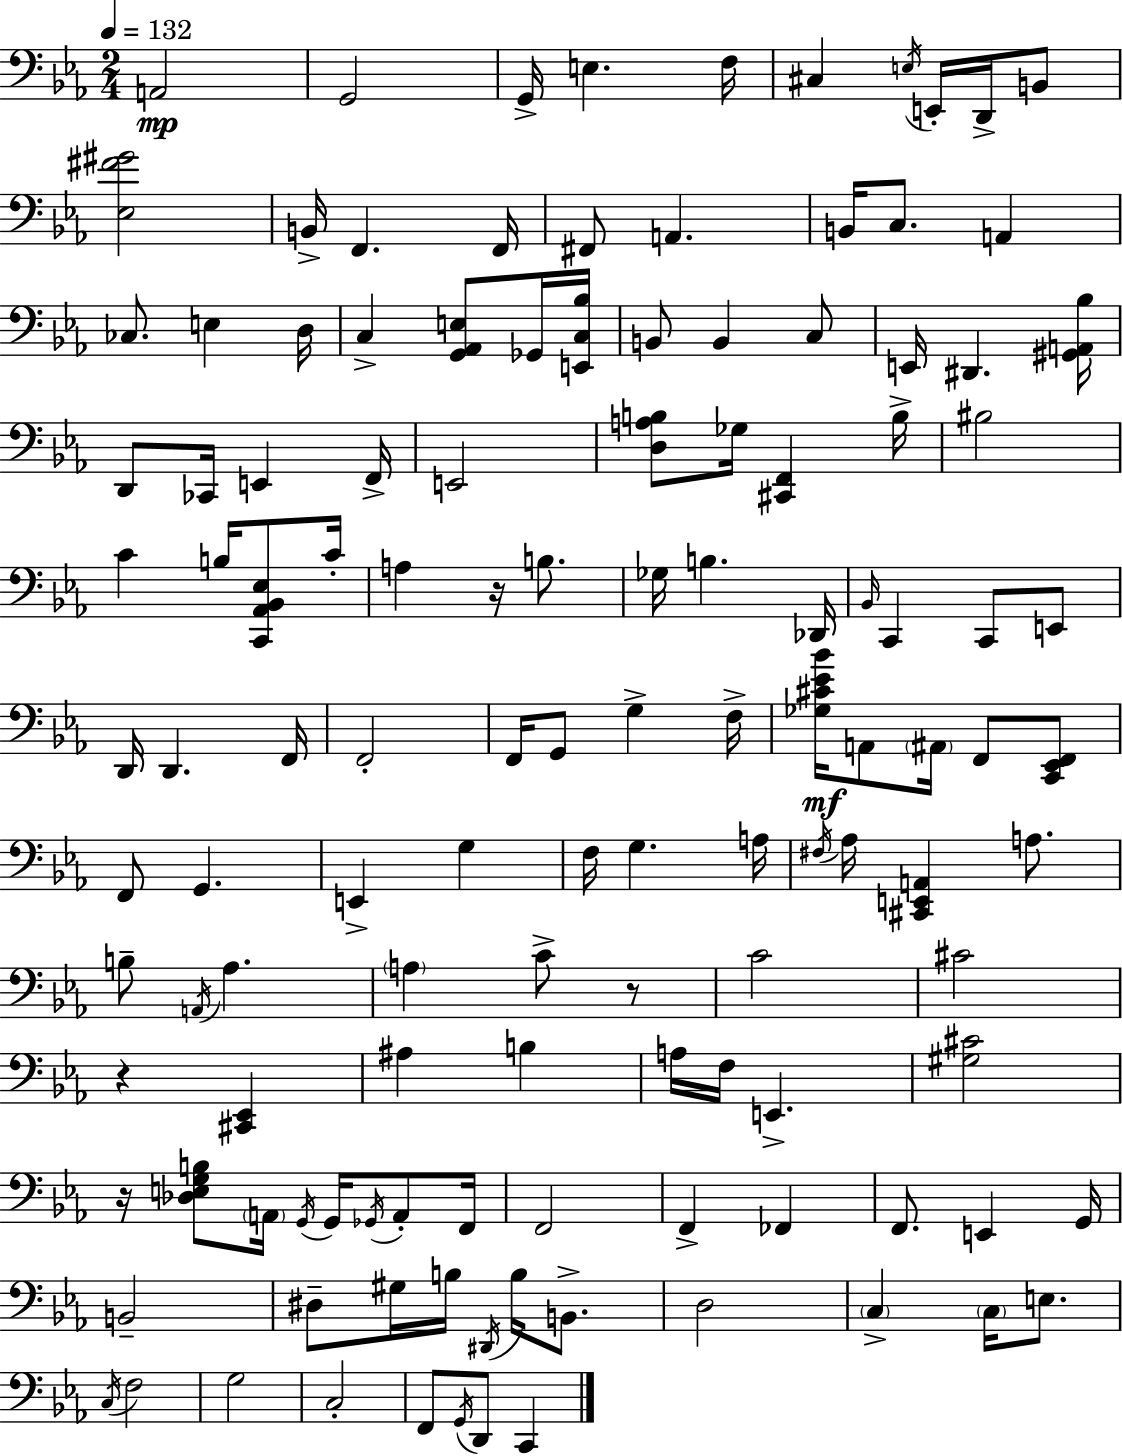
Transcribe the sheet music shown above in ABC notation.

X:1
T:
M:2/4
L:1/8
Q:1/4=132
K:Cm clef=bass
!mp!=A,,4 | G,,4 | !accent!G,,/2 =E,3 F,/2 | ^C,2 {/=E,/2} .=E,,/2 !accent!D,,/2 =B,, |
[E,^F^G]4 | !accent!=B,,/2 F,,3 F,,/2 | ^F,, =A,,3 | =B,,/2 C,3/2 =A,,2 |
_C,3/2 =E,2 D,/2 | !accent!C,2 [G,,A,,=E,] _G,,/2 [=E,,C,B,]/2 | =B,, =B,,2 C, | =E,,/2 ^D,,3 [^G,,=A,,B,]/2 |
D,, _C,,/2 =E,,2 !accent!F,,/2 | =E,,4 | [D,=A,=B,] _G,/2 [^C,,F,,]2 !accent!=B,/2 | ^B,4 |
C2 =B,/2 [C,,A,,_B,,E,] .C/2 | =A,2 z/2 =B,3/2 | _G,/2 =B,3 _D,,/2 | {B,,/2} C,,2 C,, =E,, |
D,,/2 D,,3 F,,/2 | .F,,4 | F,,/2 G,, !accent!G,2 !accent!F,/2 | !mf![_G,^CEB]/2 =A,, ^A,,/2 F,, [=C,,E,,F,,] |
F,, G,,3 | !accent!=E,,2 G,2 | F,/2 G,3 =A,/2 | {/^F,/2} A,/2 [^C,,=E,,=A,,]2 =A,3/2 |
!tenuto!=B, {/=A,,/2} _A,3 | =A,2 !accent!C z | C4 | ^C4 |
z2 [^C,,E,,]2 | ^A,2 =B,2 | =A,/2 F,/2 !accent!=E,,3 | [^G,^C]4 |
z/2 [_D,=E,G,=B,] =A,,/2 {/G,,/2} G,,/2 {/_G,,/2} .=A,, F,,/2 | F,,4 | !accent!F,,2 _F,,2 | F,,3/2 =E,,2 G,,/2 |
!tenuto!=B,,4 | !tenuto!^D, ^G,/2 =B,/2 {/^D,,/2} =B,/2 !accent!=B,,3/2 | D,4 | !accent!C,2 C,/2 =E,3/2 |
{/C,/2} F,4 | G,4 | .C,4 | F,, {/G,,/2} D,, C,,2 |]